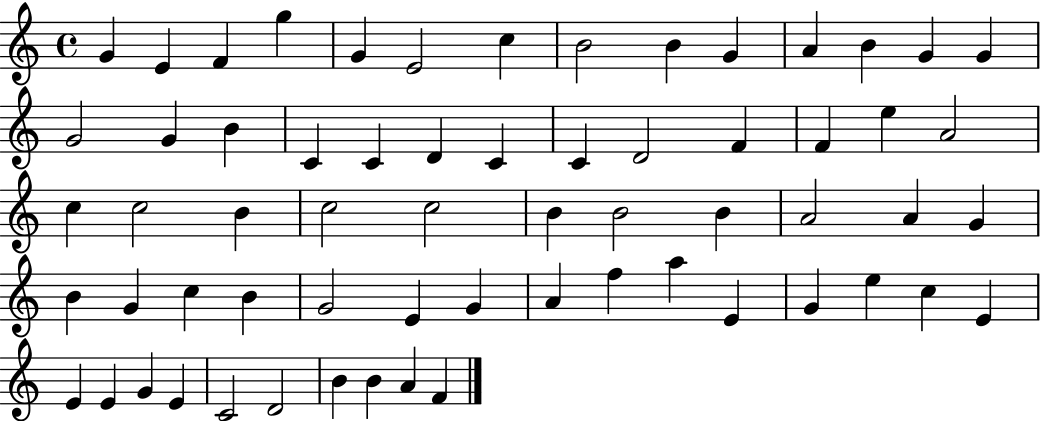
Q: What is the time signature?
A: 4/4